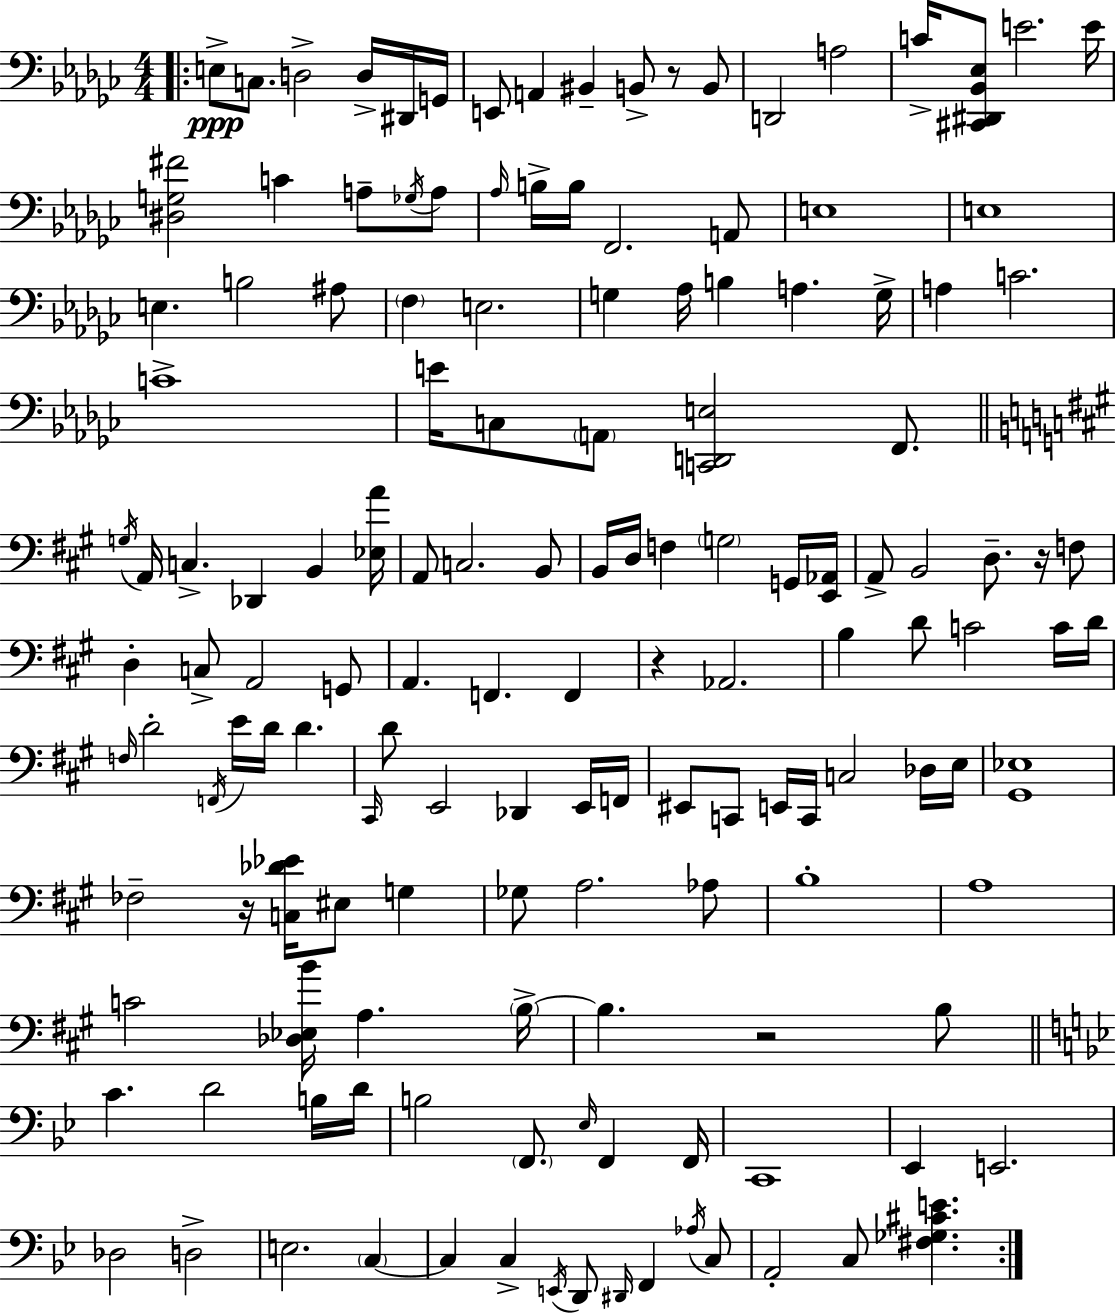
{
  \clef bass
  \numericTimeSignature
  \time 4/4
  \key ees \minor
  \repeat volta 2 { \bar ".|:" e8->\ppp c8. d2-> d16-> dis,16 g,16 | e,8 a,4 bis,4-- b,8-> r8 b,8 | d,2 a2 | c'16-> <cis, dis, bes, ees>8 e'2. e'16 | \break <dis g fis'>2 c'4 a8-- \acciaccatura { ges16 } a8 | \grace { aes16 } b16-> b16 f,2. a,8 | e1 | e1 | \break e4. b2 ais8 | \parenthesize f4 e2. | g4 aes16 b4 a4. g16-> | a4 c'2. | \break c'1-> | e'16 c8 \parenthesize a,8 <c, d, e>2 f,8. | \bar "||" \break \key a \major \acciaccatura { g16 } a,16 c4.-> des,4 b,4 <ees a'>16 | a,8 c2. b,8 | b,16 d16 f4 \parenthesize g2 g,16 <e, aes,>16 | a,8-> b,2 d8.-- r16 f8 | \break d4-. c8-> a,2 g,8 | a,4. f,4. f,4 | r4 aes,2. | b4 d'8 c'2 c'16 d'16 | \break \grace { f16 } d'2-. \acciaccatura { f,16 } e'16 d'16 d'4. | \grace { cis,16 } d'8 e,2 des,4 e,16 f,16 | eis,8 c,8 e,16 c,16 c2 des16 e16 | <gis, ees>1 | \break fes2-- r16 <c des' ees'>16 eis8 g4 | ges8 a2. aes8 | b1-. | a1 | \break c'2 <des ees b'>16 a4. \parenthesize b16->~ | b4. r2 b8 | \bar "||" \break \key bes \major c'4. d'2 b16 d'16 | b2 \parenthesize f,8. \grace { ees16 } f,4 f,16 | c,1 | ees,4 e,2. | \break des2 d2-> | e2. \parenthesize c4~ | c4 c4-> \acciaccatura { e,16 } d,8 \grace { dis,16 } f,4 \acciaccatura { aes16 } c8 | a,2-. c8 <fis ges cis' e'>4. | \break }
}